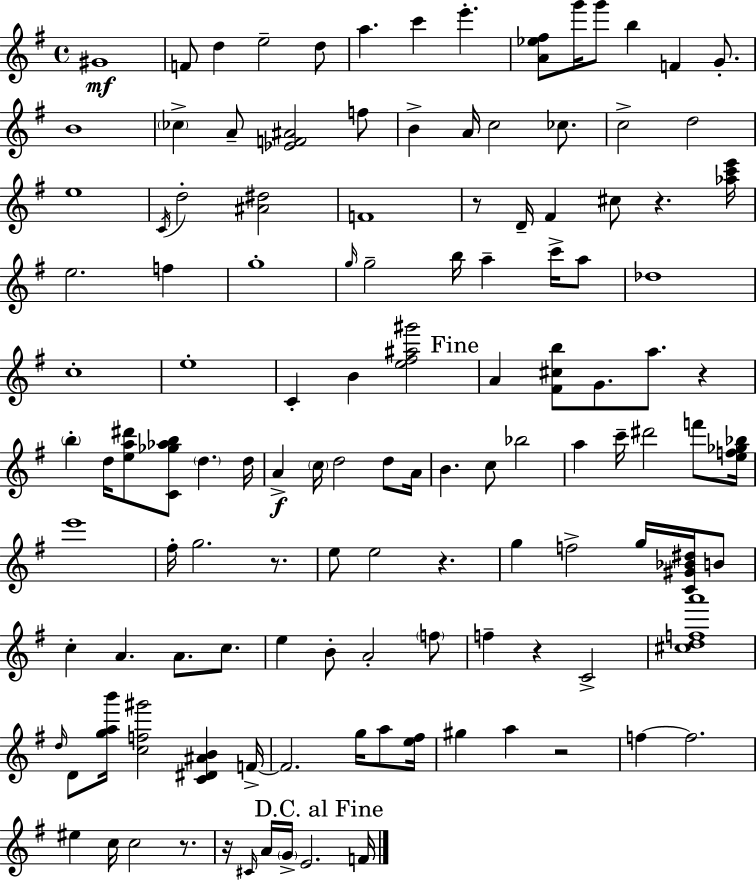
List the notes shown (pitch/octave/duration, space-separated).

G#4/w F4/e D5/q E5/h D5/e A5/q. C6/q E6/q. [A4,Eb5,F#5]/e G6/s G6/e B5/q F4/q G4/e. B4/w Cb5/q A4/e [Eb4,F4,A#4]/h F5/e B4/q A4/s C5/h Cb5/e. C5/h D5/h E5/w {C4/s} D5/h [A#4,D#5]/h F4/w R/e D4/s F#4/q C#5/e R/q. [Ab5,C6,E6]/s E5/h. F5/q G5/w {G5/s} G5/h B5/s A5/q C6/s A5/e Db5/w C5/w E5/w C4/q B4/q [E5,F#5,A#5,G#6]/h A4/q [F#4,C#5,B5]/e G4/e. A5/e. R/q B5/q D5/s [E5,A5,D#6]/e [C4,Gb5,Ab5,B5]/e D5/q. D5/s A4/q C5/s D5/h D5/e A4/s B4/q. C5/e Bb5/h A5/q C6/s D#6/h F6/e [E5,F5,Gb5,Bb5]/s E6/w F#5/s G5/h. R/e. E5/e E5/h R/q. G5/q F5/h G5/s [C4,G#4,Bb4,D#5]/s B4/e C5/q A4/q. A4/e. C5/e. E5/q B4/e A4/h F5/e F5/q R/q C4/h [C#5,D5,F5,A6]/w {D5/s} D4/e [G5,A5,B6]/s [C5,F5,G#6]/h [C4,D#4,A#4,B4]/q F4/s F4/h. G5/s A5/e [E5,F#5]/s G#5/q A5/q R/h F5/q F5/h. E#5/q C5/s C5/h R/e. R/s {C#4/s} A4/s G4/s E4/h. F4/s